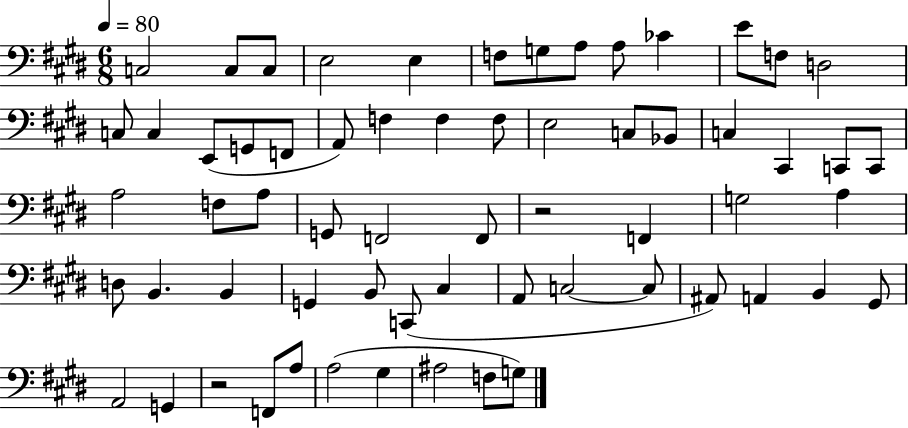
C3/h C3/e C3/e E3/h E3/q F3/e G3/e A3/e A3/e Cb4/q E4/e F3/e D3/h C3/e C3/q E2/e G2/e F2/e A2/e F3/q F3/q F3/e E3/h C3/e Bb2/e C3/q C#2/q C2/e C2/e A3/h F3/e A3/e G2/e F2/h F2/e R/h F2/q G3/h A3/q D3/e B2/q. B2/q G2/q B2/e C2/e C#3/q A2/e C3/h C3/e A#2/e A2/q B2/q G#2/e A2/h G2/q R/h F2/e A3/e A3/h G#3/q A#3/h F3/e G3/e